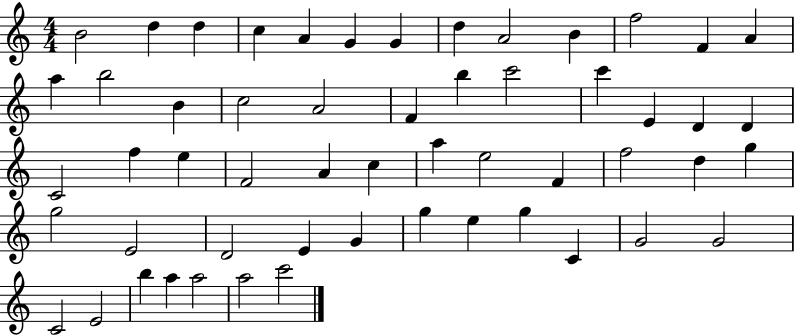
{
  \clef treble
  \numericTimeSignature
  \time 4/4
  \key c \major
  b'2 d''4 d''4 | c''4 a'4 g'4 g'4 | d''4 a'2 b'4 | f''2 f'4 a'4 | \break a''4 b''2 b'4 | c''2 a'2 | f'4 b''4 c'''2 | c'''4 e'4 d'4 d'4 | \break c'2 f''4 e''4 | f'2 a'4 c''4 | a''4 e''2 f'4 | f''2 d''4 g''4 | \break g''2 e'2 | d'2 e'4 g'4 | g''4 e''4 g''4 c'4 | g'2 g'2 | \break c'2 e'2 | b''4 a''4 a''2 | a''2 c'''2 | \bar "|."
}